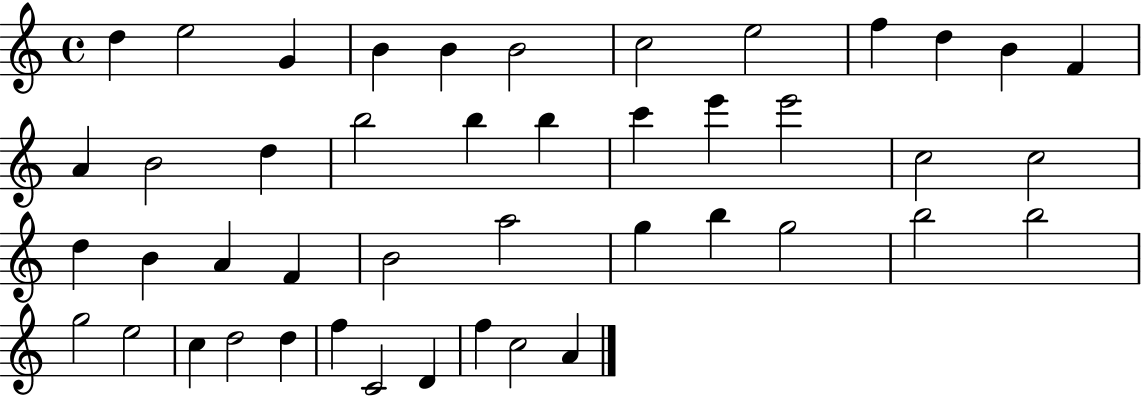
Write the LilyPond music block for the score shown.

{
  \clef treble
  \time 4/4
  \defaultTimeSignature
  \key c \major
  d''4 e''2 g'4 | b'4 b'4 b'2 | c''2 e''2 | f''4 d''4 b'4 f'4 | \break a'4 b'2 d''4 | b''2 b''4 b''4 | c'''4 e'''4 e'''2 | c''2 c''2 | \break d''4 b'4 a'4 f'4 | b'2 a''2 | g''4 b''4 g''2 | b''2 b''2 | \break g''2 e''2 | c''4 d''2 d''4 | f''4 c'2 d'4 | f''4 c''2 a'4 | \break \bar "|."
}